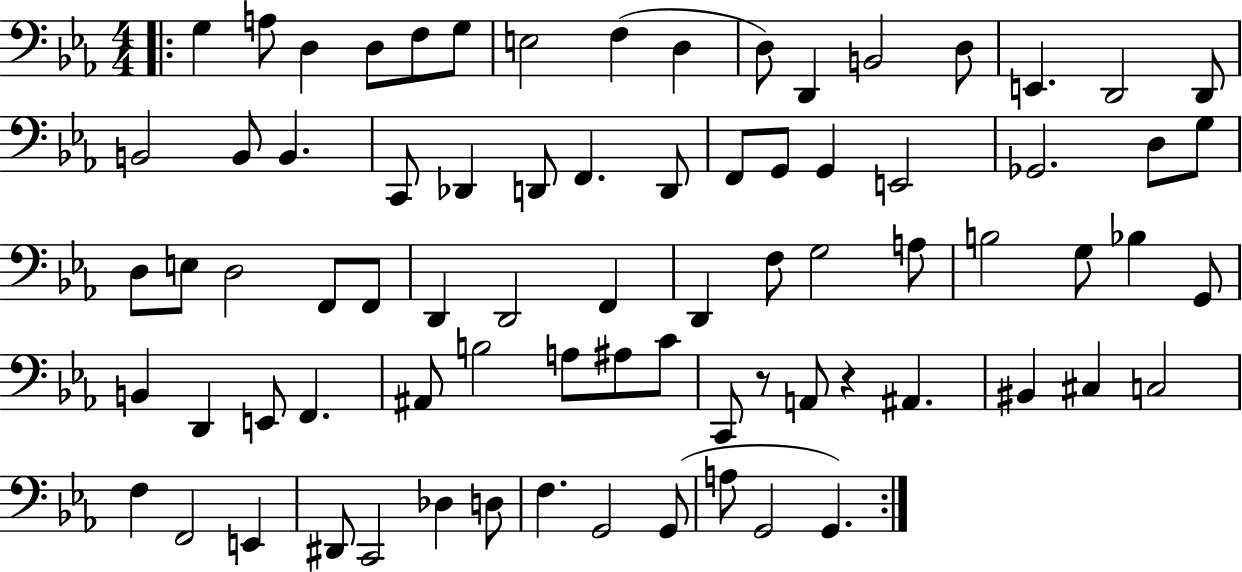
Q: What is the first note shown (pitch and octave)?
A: G3